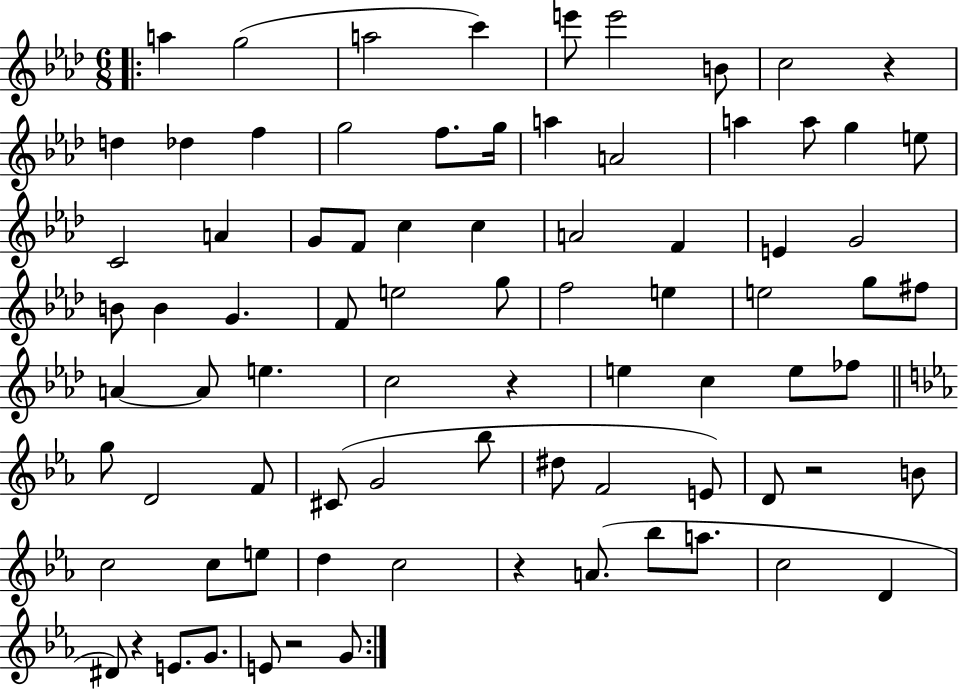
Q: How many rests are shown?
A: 6